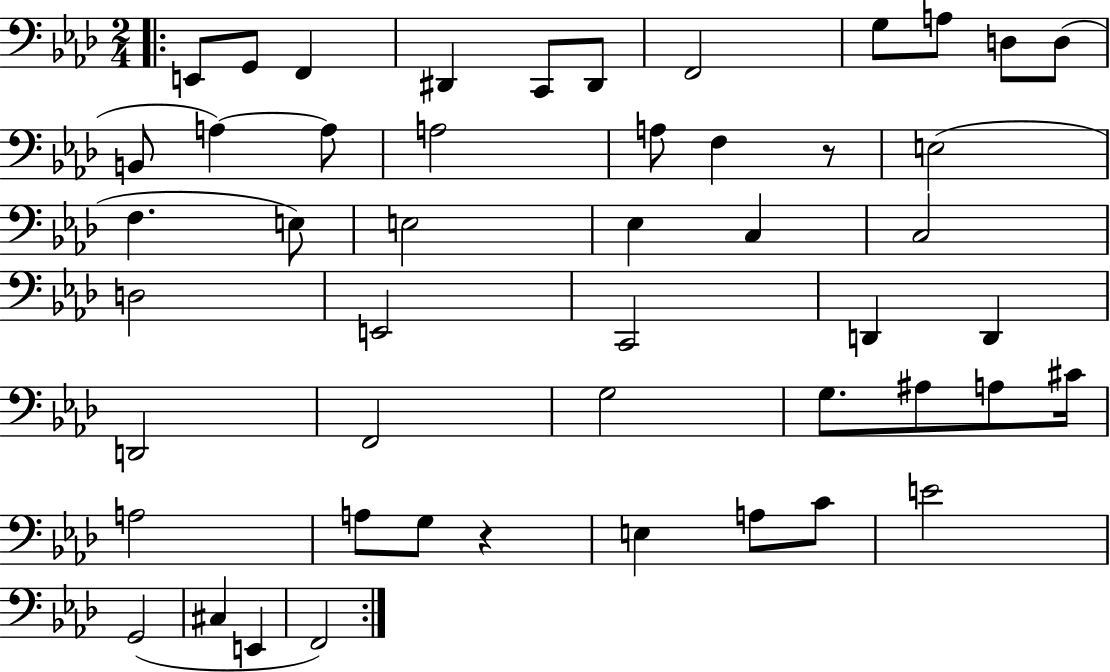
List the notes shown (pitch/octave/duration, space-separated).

E2/e G2/e F2/q D#2/q C2/e D#2/e F2/h G3/e A3/e D3/e D3/e B2/e A3/q A3/e A3/h A3/e F3/q R/e E3/h F3/q. E3/e E3/h Eb3/q C3/q C3/h D3/h E2/h C2/h D2/q D2/q D2/h F2/h G3/h G3/e. A#3/e A3/e C#4/s A3/h A3/e G3/e R/q E3/q A3/e C4/e E4/h G2/h C#3/q E2/q F2/h